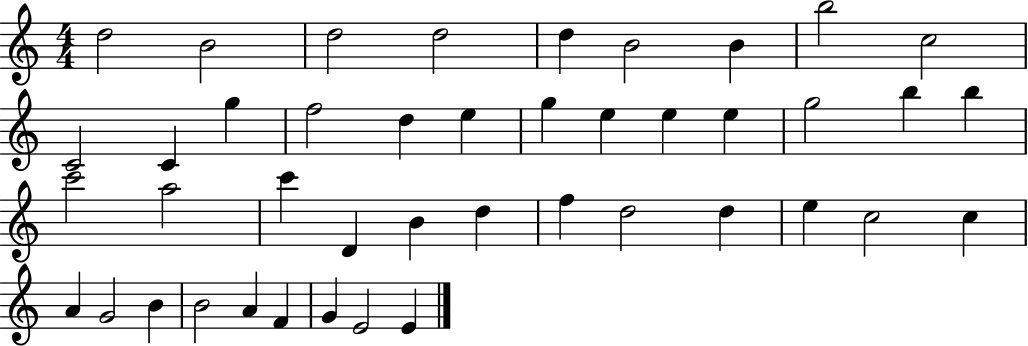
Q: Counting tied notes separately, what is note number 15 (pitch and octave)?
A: E5